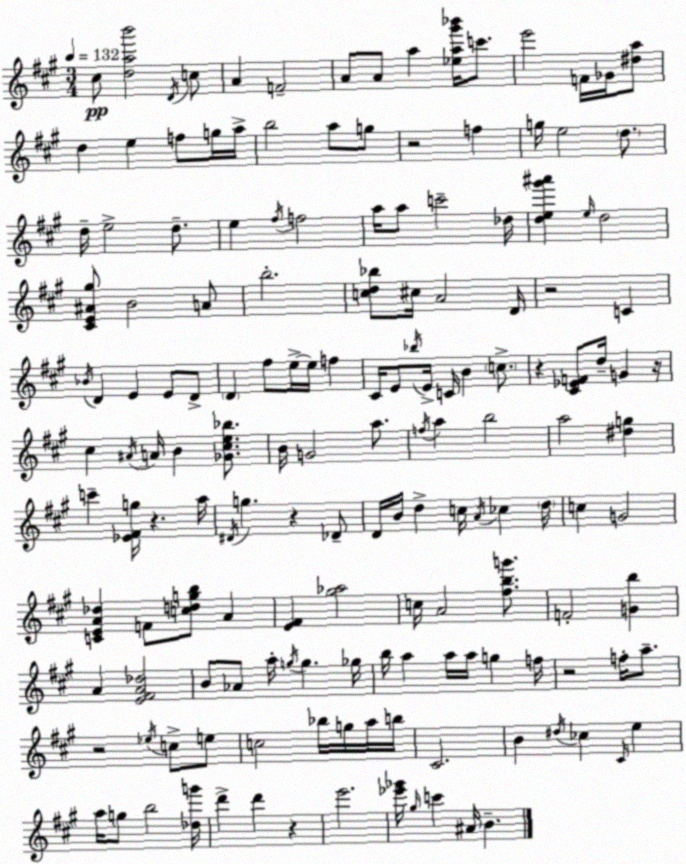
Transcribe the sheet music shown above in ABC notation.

X:1
T:
M:3/4
L:1/8
Q:1/4=132
K:A
!pp!c [dab']4 {/D/2} =c | A2 !tenuto!=F4 | A A a2 [_eag'_b']/2 =c'3/2 | e'4 =F/2 _G/2 [^da] |
d2 e2 =f =g/2 !accent!a/2 | b4 a =g | z4 =f2 | =g/2 e4 d3/2 |
!tenuto!d/2 !accent!e4 !tenuto!d3/2 | e2 {/f/2} =f4 | a/2 a !tenuto!=c'4 _d/2 | [deg'^a']2 {e/2} d4 |
[CE^Ag] B4 =A | .b6 | [=cd_b] ^c/2 A4 D/2 | z4 =C2 |
{/_B/2} D2 E2 E !accent!D | D2 f !accent!e/2- e/2 =f2 | C/2 E {/_b/2} !accent!E/2 =C/2 =B2 !accent!=c3/2 | z2 [C_E=F] !tenuto!d/2 =G2 z/2 |
c2 {/^A/2} =A/2 B2 [_Gce_b]3/2 | B/2 =G4 a3/2 | {/=f/2} a2 b4 | a4 [^d=g]2 |
!tenuto!=c'2 [_EF=g]/2 z3 a/2 | {/^D/2} =g3 z2 !tenuto!_D | D/2 B/2 !accent!d2 =c/2 {/A/2} _c2 d/2 | =c2 =G4 |
[=CEA_d]2 =F [=c=d=gb] A2 | [EF]2 [g_a]4 | =c/2 A4 [fb=g']3/2 | .=F4 [=Gb]2 |
A2 [EFA_d]4 | B _A .=a/2 {/=g/2} =g3 _g/2 | b/2 a2 a/2 a/2 =g2 =f/2 | z4 .=f/2 !tenuto!a3/2 |
z4 {/_e/2} !accent!=c =e | =c4 _b/2 =g/2 a/2 =b/2 | C6 | B2 {/^d/2} _c2 {^C/2} e2 |
a/2 =g b4 [_d=g']/2 | !accent!d'2 d'2 z2 | e'6 | [_e'_g']/2 {^g/2} =c'2 ^A/2 !tenuto!B3 |]